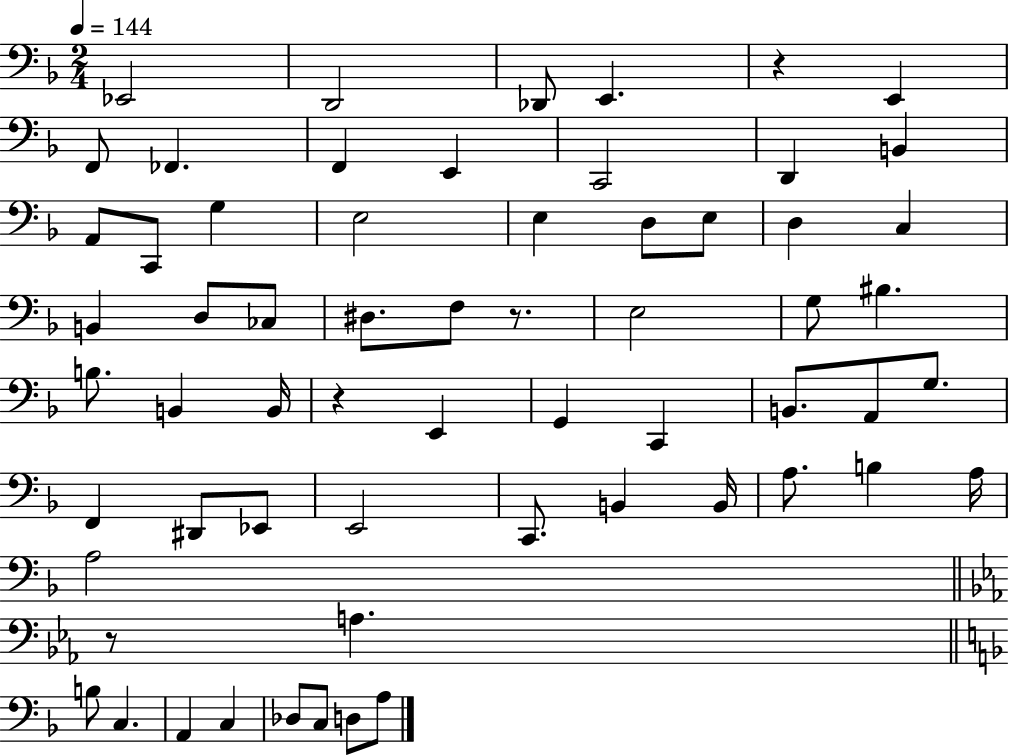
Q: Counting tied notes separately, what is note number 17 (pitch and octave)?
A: E3